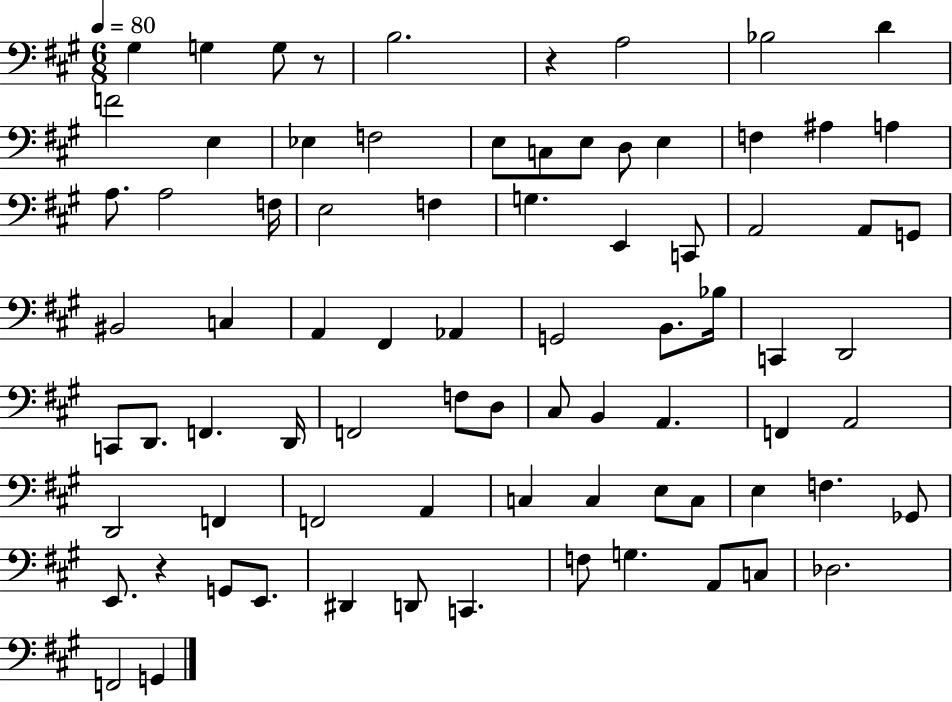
{
  \clef bass
  \numericTimeSignature
  \time 6/8
  \key a \major
  \tempo 4 = 80
  gis4 g4 g8 r8 | b2. | r4 a2 | bes2 d'4 | \break f'2 e4 | ees4 f2 | e8 c8 e8 d8 e4 | f4 ais4 a4 | \break a8. a2 f16 | e2 f4 | g4. e,4 c,8 | a,2 a,8 g,8 | \break bis,2 c4 | a,4 fis,4 aes,4 | g,2 b,8. bes16 | c,4 d,2 | \break c,8 d,8. f,4. d,16 | f,2 f8 d8 | cis8 b,4 a,4. | f,4 a,2 | \break d,2 f,4 | f,2 a,4 | c4 c4 e8 c8 | e4 f4. ges,8 | \break e,8. r4 g,8 e,8. | dis,4 d,8 c,4. | f8 g4. a,8 c8 | des2. | \break f,2 g,4 | \bar "|."
}